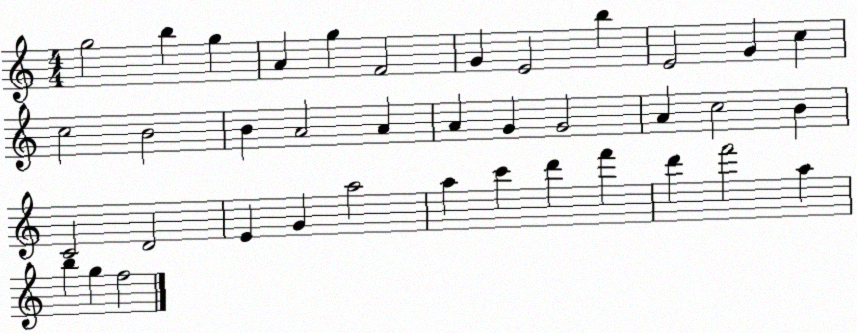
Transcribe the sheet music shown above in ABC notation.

X:1
T:
M:4/4
L:1/8
K:C
g4 b2 g2 | A2 g2 F4 | G2 E4 b2 | E4 G2 c2 |
c4 B4 | B2 A4 A2 | A2 G2 G4 | A2 c4 B2 |
C4 D4 | E2 G2 a4 | a2 c'2 d'2 f'2 | d'2 f'4 a2 |
b2 g2 f4 |]